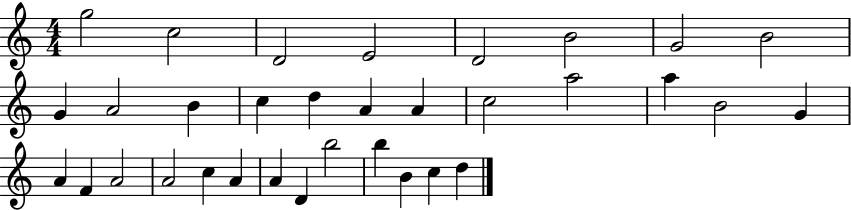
{
  \clef treble
  \numericTimeSignature
  \time 4/4
  \key c \major
  g''2 c''2 | d'2 e'2 | d'2 b'2 | g'2 b'2 | \break g'4 a'2 b'4 | c''4 d''4 a'4 a'4 | c''2 a''2 | a''4 b'2 g'4 | \break a'4 f'4 a'2 | a'2 c''4 a'4 | a'4 d'4 b''2 | b''4 b'4 c''4 d''4 | \break \bar "|."
}